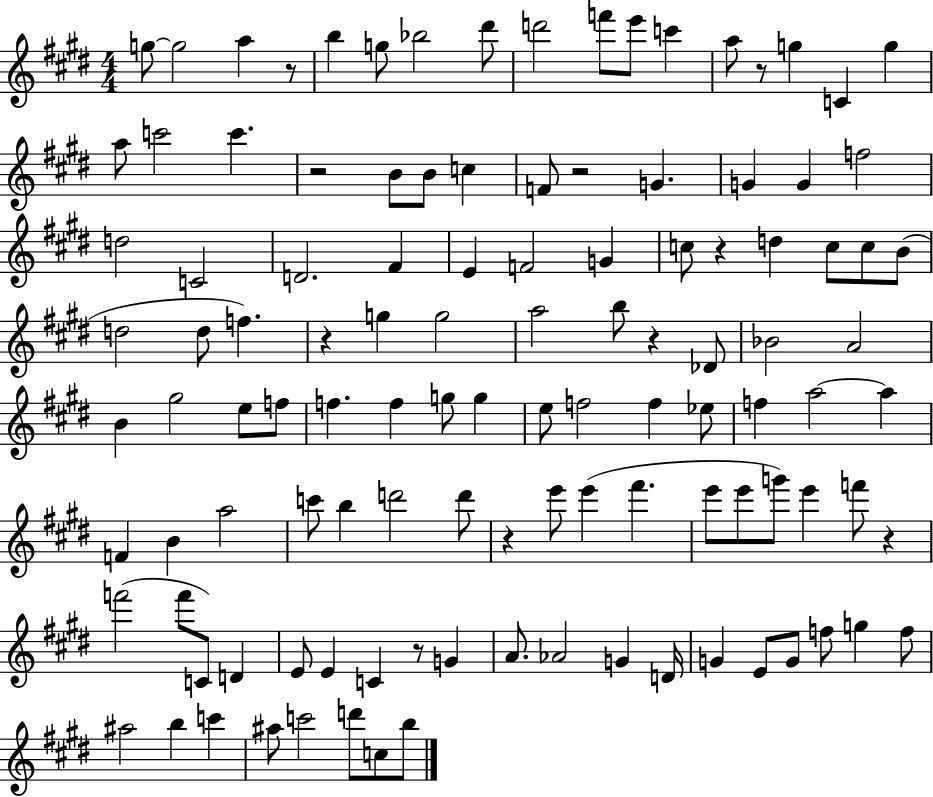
G5/e G5/h A5/q R/e B5/q G5/e Bb5/h D#6/e D6/h F6/e E6/e C6/q A5/e R/e G5/q C4/q G5/q A5/e C6/h C6/q. R/h B4/e B4/e C5/q F4/e R/h G4/q. G4/q G4/q F5/h D5/h C4/h D4/h. F#4/q E4/q F4/h G4/q C5/e R/q D5/q C5/e C5/e B4/e D5/h D5/e F5/q. R/q G5/q G5/h A5/h B5/e R/q Db4/e Bb4/h A4/h B4/q G#5/h E5/e F5/e F5/q. F5/q G5/e G5/q E5/e F5/h F5/q Eb5/e F5/q A5/h A5/q F4/q B4/q A5/h C6/e B5/q D6/h D6/e R/q E6/e E6/q F#6/q. E6/e E6/e G6/e E6/q F6/e R/q F6/h F6/e C4/e D4/q E4/e E4/q C4/q R/e G4/q A4/e. Ab4/h G4/q D4/s G4/q E4/e G4/e F5/e G5/q F5/e A#5/h B5/q C6/q A#5/e C6/h D6/e C5/e B5/e